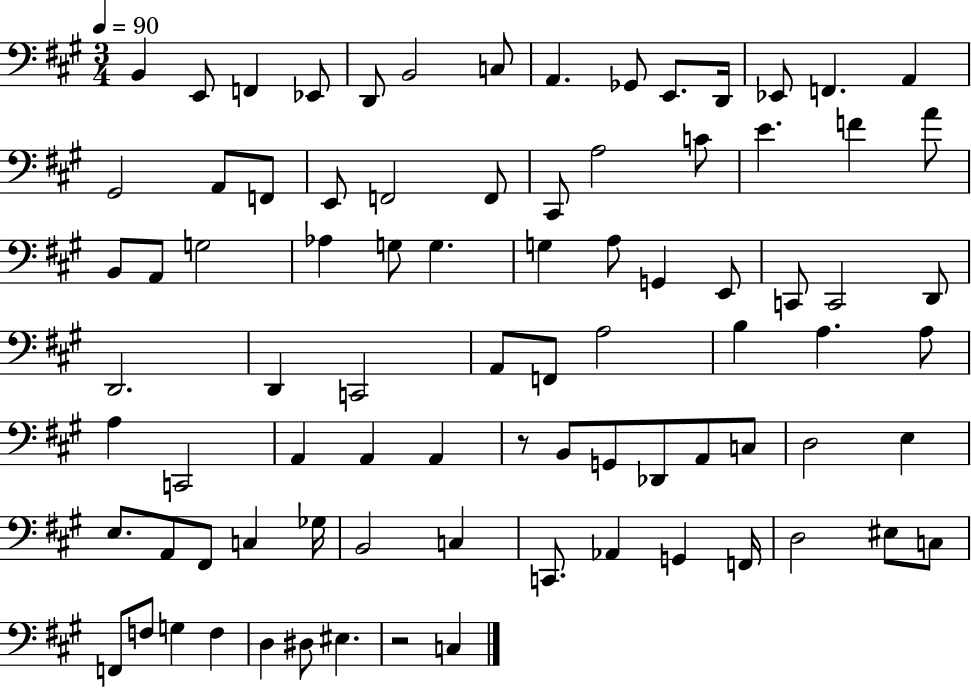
B2/q E2/e F2/q Eb2/e D2/e B2/h C3/e A2/q. Gb2/e E2/e. D2/s Eb2/e F2/q. A2/q G#2/h A2/e F2/e E2/e F2/h F2/e C#2/e A3/h C4/e E4/q. F4/q A4/e B2/e A2/e G3/h Ab3/q G3/e G3/q. G3/q A3/e G2/q E2/e C2/e C2/h D2/e D2/h. D2/q C2/h A2/e F2/e A3/h B3/q A3/q. A3/e A3/q C2/h A2/q A2/q A2/q R/e B2/e G2/e Db2/e A2/e C3/e D3/h E3/q E3/e. A2/e F#2/e C3/q Gb3/s B2/h C3/q C2/e. Ab2/q G2/q F2/s D3/h E#3/e C3/e F2/e F3/e G3/q F3/q D3/q D#3/e E#3/q. R/h C3/q